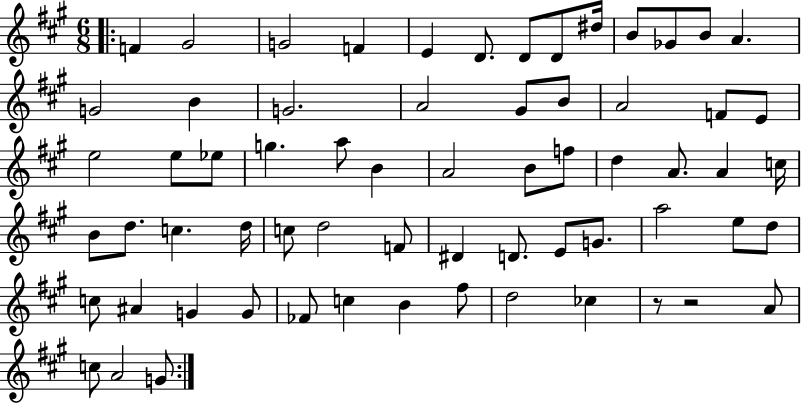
F4/q G#4/h G4/h F4/q E4/q D4/e. D4/e D4/e D#5/s B4/e Gb4/e B4/e A4/q. G4/h B4/q G4/h. A4/h G#4/e B4/e A4/h F4/e E4/e E5/h E5/e Eb5/e G5/q. A5/e B4/q A4/h B4/e F5/e D5/q A4/e. A4/q C5/s B4/e D5/e. C5/q. D5/s C5/e D5/h F4/e D#4/q D4/e. E4/e G4/e. A5/h E5/e D5/e C5/e A#4/q G4/q G4/e Fb4/e C5/q B4/q F#5/e D5/h Cb5/q R/e R/h A4/e C5/e A4/h G4/e